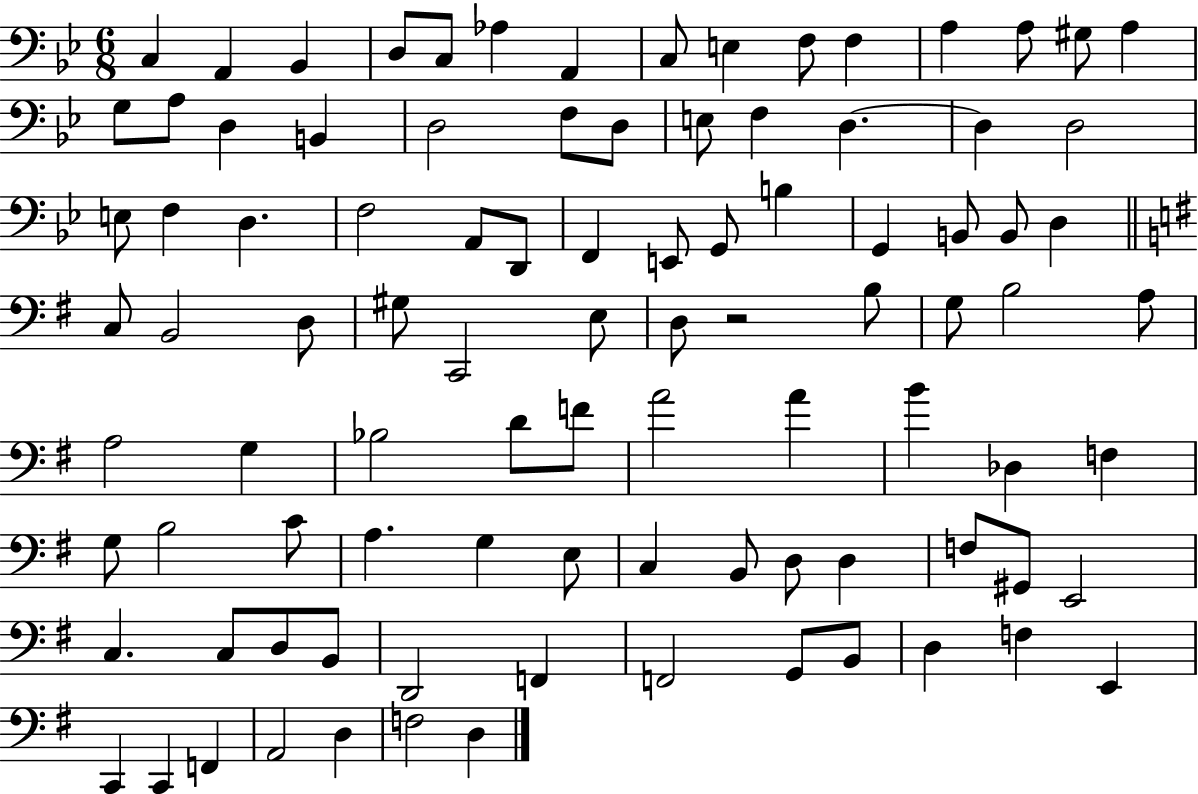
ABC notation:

X:1
T:
M:6/8
L:1/8
K:Bb clef=bass
C,2 A,,2 B,,2 | D, C, _A,2 =A,,2 | C, =E,2 F, F,2 | A,2 A, ^G, A,2 |
G, A, D,2 =B,,2 | D,4 F, D, | =E, F,2 D,3- | D,2 D,4 |
=E, F,2 D,3 | F,4 A,, D,, | F,,2 =E,, G,, =B,2 | G,,2 =B,, =B,, D,2 ||
K:Em clef=bass
C, B,,4 D, | ^G, C,,4 E, | D, z4 B, | G, B,4 A, |
A,4 G,2 | _B,4 D =F | A4 A2 | B2 _D,2 =F,2 |
G, B,4 C | A,3 G,2 E, | C,2 B,, D, D,2 | =F, ^G,, E,,4 |
C,3 C, D, B,, | D,,4 =F,,2 | =F,,4 G,, B,, | D,2 =F,2 E,,2 |
C,,2 C,,2 =F,,2 | A,,4 D,2 | =F,4 D,2 |]